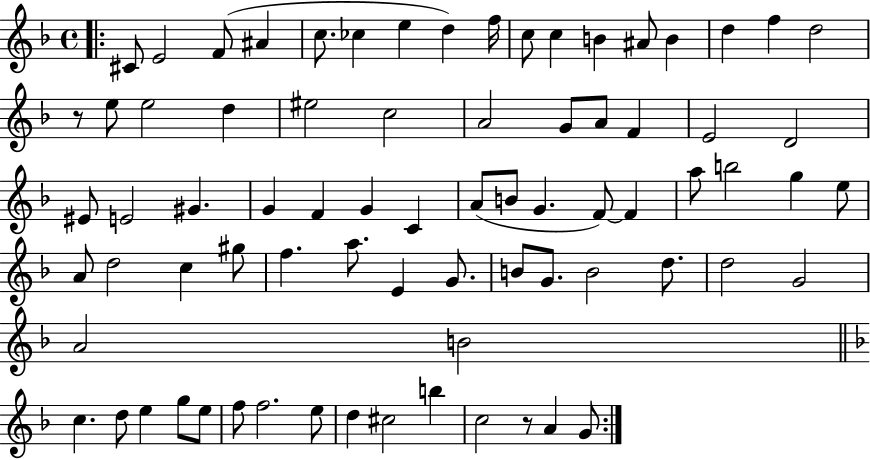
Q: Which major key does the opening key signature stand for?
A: F major